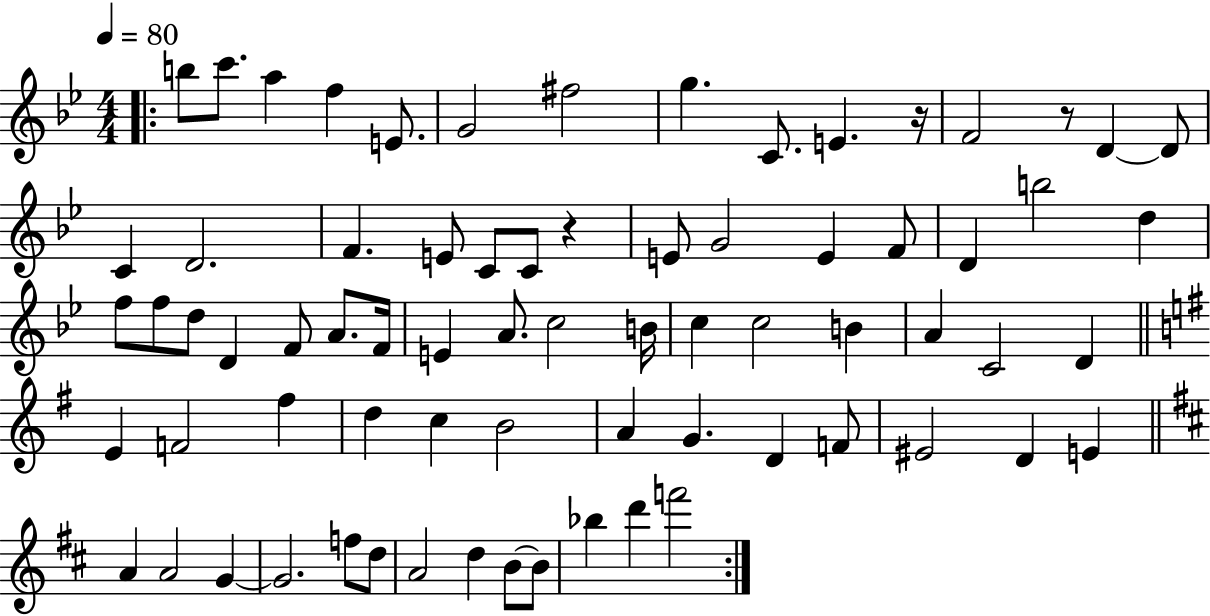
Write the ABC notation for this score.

X:1
T:
M:4/4
L:1/8
Q:1/4=80
K:Bb
|: =b c'3/2 a2 f2 =E3/2 | G4 ^f4 | g3 C3/2 =E3 z/2 | F4 z D2- D |
C2 D6 | F3 =E C C z2 | =E G4 =E2 F | D2 =b4 d2 |
f f d D2 F A3/2 F/2 | =E2 A3/2 c4 =B/2 | c2 c4 =B2 | A2 C4 D2 ||
K:G
E2 =F4 ^f2 | d2 c2 B4 | A2 G3 D2 =F | ^E4 D2 =E2 ||
K:D
A2 A4 G2- | G6 =f d | A4 d2 B- B | _b2 d'2 =f'4 :|